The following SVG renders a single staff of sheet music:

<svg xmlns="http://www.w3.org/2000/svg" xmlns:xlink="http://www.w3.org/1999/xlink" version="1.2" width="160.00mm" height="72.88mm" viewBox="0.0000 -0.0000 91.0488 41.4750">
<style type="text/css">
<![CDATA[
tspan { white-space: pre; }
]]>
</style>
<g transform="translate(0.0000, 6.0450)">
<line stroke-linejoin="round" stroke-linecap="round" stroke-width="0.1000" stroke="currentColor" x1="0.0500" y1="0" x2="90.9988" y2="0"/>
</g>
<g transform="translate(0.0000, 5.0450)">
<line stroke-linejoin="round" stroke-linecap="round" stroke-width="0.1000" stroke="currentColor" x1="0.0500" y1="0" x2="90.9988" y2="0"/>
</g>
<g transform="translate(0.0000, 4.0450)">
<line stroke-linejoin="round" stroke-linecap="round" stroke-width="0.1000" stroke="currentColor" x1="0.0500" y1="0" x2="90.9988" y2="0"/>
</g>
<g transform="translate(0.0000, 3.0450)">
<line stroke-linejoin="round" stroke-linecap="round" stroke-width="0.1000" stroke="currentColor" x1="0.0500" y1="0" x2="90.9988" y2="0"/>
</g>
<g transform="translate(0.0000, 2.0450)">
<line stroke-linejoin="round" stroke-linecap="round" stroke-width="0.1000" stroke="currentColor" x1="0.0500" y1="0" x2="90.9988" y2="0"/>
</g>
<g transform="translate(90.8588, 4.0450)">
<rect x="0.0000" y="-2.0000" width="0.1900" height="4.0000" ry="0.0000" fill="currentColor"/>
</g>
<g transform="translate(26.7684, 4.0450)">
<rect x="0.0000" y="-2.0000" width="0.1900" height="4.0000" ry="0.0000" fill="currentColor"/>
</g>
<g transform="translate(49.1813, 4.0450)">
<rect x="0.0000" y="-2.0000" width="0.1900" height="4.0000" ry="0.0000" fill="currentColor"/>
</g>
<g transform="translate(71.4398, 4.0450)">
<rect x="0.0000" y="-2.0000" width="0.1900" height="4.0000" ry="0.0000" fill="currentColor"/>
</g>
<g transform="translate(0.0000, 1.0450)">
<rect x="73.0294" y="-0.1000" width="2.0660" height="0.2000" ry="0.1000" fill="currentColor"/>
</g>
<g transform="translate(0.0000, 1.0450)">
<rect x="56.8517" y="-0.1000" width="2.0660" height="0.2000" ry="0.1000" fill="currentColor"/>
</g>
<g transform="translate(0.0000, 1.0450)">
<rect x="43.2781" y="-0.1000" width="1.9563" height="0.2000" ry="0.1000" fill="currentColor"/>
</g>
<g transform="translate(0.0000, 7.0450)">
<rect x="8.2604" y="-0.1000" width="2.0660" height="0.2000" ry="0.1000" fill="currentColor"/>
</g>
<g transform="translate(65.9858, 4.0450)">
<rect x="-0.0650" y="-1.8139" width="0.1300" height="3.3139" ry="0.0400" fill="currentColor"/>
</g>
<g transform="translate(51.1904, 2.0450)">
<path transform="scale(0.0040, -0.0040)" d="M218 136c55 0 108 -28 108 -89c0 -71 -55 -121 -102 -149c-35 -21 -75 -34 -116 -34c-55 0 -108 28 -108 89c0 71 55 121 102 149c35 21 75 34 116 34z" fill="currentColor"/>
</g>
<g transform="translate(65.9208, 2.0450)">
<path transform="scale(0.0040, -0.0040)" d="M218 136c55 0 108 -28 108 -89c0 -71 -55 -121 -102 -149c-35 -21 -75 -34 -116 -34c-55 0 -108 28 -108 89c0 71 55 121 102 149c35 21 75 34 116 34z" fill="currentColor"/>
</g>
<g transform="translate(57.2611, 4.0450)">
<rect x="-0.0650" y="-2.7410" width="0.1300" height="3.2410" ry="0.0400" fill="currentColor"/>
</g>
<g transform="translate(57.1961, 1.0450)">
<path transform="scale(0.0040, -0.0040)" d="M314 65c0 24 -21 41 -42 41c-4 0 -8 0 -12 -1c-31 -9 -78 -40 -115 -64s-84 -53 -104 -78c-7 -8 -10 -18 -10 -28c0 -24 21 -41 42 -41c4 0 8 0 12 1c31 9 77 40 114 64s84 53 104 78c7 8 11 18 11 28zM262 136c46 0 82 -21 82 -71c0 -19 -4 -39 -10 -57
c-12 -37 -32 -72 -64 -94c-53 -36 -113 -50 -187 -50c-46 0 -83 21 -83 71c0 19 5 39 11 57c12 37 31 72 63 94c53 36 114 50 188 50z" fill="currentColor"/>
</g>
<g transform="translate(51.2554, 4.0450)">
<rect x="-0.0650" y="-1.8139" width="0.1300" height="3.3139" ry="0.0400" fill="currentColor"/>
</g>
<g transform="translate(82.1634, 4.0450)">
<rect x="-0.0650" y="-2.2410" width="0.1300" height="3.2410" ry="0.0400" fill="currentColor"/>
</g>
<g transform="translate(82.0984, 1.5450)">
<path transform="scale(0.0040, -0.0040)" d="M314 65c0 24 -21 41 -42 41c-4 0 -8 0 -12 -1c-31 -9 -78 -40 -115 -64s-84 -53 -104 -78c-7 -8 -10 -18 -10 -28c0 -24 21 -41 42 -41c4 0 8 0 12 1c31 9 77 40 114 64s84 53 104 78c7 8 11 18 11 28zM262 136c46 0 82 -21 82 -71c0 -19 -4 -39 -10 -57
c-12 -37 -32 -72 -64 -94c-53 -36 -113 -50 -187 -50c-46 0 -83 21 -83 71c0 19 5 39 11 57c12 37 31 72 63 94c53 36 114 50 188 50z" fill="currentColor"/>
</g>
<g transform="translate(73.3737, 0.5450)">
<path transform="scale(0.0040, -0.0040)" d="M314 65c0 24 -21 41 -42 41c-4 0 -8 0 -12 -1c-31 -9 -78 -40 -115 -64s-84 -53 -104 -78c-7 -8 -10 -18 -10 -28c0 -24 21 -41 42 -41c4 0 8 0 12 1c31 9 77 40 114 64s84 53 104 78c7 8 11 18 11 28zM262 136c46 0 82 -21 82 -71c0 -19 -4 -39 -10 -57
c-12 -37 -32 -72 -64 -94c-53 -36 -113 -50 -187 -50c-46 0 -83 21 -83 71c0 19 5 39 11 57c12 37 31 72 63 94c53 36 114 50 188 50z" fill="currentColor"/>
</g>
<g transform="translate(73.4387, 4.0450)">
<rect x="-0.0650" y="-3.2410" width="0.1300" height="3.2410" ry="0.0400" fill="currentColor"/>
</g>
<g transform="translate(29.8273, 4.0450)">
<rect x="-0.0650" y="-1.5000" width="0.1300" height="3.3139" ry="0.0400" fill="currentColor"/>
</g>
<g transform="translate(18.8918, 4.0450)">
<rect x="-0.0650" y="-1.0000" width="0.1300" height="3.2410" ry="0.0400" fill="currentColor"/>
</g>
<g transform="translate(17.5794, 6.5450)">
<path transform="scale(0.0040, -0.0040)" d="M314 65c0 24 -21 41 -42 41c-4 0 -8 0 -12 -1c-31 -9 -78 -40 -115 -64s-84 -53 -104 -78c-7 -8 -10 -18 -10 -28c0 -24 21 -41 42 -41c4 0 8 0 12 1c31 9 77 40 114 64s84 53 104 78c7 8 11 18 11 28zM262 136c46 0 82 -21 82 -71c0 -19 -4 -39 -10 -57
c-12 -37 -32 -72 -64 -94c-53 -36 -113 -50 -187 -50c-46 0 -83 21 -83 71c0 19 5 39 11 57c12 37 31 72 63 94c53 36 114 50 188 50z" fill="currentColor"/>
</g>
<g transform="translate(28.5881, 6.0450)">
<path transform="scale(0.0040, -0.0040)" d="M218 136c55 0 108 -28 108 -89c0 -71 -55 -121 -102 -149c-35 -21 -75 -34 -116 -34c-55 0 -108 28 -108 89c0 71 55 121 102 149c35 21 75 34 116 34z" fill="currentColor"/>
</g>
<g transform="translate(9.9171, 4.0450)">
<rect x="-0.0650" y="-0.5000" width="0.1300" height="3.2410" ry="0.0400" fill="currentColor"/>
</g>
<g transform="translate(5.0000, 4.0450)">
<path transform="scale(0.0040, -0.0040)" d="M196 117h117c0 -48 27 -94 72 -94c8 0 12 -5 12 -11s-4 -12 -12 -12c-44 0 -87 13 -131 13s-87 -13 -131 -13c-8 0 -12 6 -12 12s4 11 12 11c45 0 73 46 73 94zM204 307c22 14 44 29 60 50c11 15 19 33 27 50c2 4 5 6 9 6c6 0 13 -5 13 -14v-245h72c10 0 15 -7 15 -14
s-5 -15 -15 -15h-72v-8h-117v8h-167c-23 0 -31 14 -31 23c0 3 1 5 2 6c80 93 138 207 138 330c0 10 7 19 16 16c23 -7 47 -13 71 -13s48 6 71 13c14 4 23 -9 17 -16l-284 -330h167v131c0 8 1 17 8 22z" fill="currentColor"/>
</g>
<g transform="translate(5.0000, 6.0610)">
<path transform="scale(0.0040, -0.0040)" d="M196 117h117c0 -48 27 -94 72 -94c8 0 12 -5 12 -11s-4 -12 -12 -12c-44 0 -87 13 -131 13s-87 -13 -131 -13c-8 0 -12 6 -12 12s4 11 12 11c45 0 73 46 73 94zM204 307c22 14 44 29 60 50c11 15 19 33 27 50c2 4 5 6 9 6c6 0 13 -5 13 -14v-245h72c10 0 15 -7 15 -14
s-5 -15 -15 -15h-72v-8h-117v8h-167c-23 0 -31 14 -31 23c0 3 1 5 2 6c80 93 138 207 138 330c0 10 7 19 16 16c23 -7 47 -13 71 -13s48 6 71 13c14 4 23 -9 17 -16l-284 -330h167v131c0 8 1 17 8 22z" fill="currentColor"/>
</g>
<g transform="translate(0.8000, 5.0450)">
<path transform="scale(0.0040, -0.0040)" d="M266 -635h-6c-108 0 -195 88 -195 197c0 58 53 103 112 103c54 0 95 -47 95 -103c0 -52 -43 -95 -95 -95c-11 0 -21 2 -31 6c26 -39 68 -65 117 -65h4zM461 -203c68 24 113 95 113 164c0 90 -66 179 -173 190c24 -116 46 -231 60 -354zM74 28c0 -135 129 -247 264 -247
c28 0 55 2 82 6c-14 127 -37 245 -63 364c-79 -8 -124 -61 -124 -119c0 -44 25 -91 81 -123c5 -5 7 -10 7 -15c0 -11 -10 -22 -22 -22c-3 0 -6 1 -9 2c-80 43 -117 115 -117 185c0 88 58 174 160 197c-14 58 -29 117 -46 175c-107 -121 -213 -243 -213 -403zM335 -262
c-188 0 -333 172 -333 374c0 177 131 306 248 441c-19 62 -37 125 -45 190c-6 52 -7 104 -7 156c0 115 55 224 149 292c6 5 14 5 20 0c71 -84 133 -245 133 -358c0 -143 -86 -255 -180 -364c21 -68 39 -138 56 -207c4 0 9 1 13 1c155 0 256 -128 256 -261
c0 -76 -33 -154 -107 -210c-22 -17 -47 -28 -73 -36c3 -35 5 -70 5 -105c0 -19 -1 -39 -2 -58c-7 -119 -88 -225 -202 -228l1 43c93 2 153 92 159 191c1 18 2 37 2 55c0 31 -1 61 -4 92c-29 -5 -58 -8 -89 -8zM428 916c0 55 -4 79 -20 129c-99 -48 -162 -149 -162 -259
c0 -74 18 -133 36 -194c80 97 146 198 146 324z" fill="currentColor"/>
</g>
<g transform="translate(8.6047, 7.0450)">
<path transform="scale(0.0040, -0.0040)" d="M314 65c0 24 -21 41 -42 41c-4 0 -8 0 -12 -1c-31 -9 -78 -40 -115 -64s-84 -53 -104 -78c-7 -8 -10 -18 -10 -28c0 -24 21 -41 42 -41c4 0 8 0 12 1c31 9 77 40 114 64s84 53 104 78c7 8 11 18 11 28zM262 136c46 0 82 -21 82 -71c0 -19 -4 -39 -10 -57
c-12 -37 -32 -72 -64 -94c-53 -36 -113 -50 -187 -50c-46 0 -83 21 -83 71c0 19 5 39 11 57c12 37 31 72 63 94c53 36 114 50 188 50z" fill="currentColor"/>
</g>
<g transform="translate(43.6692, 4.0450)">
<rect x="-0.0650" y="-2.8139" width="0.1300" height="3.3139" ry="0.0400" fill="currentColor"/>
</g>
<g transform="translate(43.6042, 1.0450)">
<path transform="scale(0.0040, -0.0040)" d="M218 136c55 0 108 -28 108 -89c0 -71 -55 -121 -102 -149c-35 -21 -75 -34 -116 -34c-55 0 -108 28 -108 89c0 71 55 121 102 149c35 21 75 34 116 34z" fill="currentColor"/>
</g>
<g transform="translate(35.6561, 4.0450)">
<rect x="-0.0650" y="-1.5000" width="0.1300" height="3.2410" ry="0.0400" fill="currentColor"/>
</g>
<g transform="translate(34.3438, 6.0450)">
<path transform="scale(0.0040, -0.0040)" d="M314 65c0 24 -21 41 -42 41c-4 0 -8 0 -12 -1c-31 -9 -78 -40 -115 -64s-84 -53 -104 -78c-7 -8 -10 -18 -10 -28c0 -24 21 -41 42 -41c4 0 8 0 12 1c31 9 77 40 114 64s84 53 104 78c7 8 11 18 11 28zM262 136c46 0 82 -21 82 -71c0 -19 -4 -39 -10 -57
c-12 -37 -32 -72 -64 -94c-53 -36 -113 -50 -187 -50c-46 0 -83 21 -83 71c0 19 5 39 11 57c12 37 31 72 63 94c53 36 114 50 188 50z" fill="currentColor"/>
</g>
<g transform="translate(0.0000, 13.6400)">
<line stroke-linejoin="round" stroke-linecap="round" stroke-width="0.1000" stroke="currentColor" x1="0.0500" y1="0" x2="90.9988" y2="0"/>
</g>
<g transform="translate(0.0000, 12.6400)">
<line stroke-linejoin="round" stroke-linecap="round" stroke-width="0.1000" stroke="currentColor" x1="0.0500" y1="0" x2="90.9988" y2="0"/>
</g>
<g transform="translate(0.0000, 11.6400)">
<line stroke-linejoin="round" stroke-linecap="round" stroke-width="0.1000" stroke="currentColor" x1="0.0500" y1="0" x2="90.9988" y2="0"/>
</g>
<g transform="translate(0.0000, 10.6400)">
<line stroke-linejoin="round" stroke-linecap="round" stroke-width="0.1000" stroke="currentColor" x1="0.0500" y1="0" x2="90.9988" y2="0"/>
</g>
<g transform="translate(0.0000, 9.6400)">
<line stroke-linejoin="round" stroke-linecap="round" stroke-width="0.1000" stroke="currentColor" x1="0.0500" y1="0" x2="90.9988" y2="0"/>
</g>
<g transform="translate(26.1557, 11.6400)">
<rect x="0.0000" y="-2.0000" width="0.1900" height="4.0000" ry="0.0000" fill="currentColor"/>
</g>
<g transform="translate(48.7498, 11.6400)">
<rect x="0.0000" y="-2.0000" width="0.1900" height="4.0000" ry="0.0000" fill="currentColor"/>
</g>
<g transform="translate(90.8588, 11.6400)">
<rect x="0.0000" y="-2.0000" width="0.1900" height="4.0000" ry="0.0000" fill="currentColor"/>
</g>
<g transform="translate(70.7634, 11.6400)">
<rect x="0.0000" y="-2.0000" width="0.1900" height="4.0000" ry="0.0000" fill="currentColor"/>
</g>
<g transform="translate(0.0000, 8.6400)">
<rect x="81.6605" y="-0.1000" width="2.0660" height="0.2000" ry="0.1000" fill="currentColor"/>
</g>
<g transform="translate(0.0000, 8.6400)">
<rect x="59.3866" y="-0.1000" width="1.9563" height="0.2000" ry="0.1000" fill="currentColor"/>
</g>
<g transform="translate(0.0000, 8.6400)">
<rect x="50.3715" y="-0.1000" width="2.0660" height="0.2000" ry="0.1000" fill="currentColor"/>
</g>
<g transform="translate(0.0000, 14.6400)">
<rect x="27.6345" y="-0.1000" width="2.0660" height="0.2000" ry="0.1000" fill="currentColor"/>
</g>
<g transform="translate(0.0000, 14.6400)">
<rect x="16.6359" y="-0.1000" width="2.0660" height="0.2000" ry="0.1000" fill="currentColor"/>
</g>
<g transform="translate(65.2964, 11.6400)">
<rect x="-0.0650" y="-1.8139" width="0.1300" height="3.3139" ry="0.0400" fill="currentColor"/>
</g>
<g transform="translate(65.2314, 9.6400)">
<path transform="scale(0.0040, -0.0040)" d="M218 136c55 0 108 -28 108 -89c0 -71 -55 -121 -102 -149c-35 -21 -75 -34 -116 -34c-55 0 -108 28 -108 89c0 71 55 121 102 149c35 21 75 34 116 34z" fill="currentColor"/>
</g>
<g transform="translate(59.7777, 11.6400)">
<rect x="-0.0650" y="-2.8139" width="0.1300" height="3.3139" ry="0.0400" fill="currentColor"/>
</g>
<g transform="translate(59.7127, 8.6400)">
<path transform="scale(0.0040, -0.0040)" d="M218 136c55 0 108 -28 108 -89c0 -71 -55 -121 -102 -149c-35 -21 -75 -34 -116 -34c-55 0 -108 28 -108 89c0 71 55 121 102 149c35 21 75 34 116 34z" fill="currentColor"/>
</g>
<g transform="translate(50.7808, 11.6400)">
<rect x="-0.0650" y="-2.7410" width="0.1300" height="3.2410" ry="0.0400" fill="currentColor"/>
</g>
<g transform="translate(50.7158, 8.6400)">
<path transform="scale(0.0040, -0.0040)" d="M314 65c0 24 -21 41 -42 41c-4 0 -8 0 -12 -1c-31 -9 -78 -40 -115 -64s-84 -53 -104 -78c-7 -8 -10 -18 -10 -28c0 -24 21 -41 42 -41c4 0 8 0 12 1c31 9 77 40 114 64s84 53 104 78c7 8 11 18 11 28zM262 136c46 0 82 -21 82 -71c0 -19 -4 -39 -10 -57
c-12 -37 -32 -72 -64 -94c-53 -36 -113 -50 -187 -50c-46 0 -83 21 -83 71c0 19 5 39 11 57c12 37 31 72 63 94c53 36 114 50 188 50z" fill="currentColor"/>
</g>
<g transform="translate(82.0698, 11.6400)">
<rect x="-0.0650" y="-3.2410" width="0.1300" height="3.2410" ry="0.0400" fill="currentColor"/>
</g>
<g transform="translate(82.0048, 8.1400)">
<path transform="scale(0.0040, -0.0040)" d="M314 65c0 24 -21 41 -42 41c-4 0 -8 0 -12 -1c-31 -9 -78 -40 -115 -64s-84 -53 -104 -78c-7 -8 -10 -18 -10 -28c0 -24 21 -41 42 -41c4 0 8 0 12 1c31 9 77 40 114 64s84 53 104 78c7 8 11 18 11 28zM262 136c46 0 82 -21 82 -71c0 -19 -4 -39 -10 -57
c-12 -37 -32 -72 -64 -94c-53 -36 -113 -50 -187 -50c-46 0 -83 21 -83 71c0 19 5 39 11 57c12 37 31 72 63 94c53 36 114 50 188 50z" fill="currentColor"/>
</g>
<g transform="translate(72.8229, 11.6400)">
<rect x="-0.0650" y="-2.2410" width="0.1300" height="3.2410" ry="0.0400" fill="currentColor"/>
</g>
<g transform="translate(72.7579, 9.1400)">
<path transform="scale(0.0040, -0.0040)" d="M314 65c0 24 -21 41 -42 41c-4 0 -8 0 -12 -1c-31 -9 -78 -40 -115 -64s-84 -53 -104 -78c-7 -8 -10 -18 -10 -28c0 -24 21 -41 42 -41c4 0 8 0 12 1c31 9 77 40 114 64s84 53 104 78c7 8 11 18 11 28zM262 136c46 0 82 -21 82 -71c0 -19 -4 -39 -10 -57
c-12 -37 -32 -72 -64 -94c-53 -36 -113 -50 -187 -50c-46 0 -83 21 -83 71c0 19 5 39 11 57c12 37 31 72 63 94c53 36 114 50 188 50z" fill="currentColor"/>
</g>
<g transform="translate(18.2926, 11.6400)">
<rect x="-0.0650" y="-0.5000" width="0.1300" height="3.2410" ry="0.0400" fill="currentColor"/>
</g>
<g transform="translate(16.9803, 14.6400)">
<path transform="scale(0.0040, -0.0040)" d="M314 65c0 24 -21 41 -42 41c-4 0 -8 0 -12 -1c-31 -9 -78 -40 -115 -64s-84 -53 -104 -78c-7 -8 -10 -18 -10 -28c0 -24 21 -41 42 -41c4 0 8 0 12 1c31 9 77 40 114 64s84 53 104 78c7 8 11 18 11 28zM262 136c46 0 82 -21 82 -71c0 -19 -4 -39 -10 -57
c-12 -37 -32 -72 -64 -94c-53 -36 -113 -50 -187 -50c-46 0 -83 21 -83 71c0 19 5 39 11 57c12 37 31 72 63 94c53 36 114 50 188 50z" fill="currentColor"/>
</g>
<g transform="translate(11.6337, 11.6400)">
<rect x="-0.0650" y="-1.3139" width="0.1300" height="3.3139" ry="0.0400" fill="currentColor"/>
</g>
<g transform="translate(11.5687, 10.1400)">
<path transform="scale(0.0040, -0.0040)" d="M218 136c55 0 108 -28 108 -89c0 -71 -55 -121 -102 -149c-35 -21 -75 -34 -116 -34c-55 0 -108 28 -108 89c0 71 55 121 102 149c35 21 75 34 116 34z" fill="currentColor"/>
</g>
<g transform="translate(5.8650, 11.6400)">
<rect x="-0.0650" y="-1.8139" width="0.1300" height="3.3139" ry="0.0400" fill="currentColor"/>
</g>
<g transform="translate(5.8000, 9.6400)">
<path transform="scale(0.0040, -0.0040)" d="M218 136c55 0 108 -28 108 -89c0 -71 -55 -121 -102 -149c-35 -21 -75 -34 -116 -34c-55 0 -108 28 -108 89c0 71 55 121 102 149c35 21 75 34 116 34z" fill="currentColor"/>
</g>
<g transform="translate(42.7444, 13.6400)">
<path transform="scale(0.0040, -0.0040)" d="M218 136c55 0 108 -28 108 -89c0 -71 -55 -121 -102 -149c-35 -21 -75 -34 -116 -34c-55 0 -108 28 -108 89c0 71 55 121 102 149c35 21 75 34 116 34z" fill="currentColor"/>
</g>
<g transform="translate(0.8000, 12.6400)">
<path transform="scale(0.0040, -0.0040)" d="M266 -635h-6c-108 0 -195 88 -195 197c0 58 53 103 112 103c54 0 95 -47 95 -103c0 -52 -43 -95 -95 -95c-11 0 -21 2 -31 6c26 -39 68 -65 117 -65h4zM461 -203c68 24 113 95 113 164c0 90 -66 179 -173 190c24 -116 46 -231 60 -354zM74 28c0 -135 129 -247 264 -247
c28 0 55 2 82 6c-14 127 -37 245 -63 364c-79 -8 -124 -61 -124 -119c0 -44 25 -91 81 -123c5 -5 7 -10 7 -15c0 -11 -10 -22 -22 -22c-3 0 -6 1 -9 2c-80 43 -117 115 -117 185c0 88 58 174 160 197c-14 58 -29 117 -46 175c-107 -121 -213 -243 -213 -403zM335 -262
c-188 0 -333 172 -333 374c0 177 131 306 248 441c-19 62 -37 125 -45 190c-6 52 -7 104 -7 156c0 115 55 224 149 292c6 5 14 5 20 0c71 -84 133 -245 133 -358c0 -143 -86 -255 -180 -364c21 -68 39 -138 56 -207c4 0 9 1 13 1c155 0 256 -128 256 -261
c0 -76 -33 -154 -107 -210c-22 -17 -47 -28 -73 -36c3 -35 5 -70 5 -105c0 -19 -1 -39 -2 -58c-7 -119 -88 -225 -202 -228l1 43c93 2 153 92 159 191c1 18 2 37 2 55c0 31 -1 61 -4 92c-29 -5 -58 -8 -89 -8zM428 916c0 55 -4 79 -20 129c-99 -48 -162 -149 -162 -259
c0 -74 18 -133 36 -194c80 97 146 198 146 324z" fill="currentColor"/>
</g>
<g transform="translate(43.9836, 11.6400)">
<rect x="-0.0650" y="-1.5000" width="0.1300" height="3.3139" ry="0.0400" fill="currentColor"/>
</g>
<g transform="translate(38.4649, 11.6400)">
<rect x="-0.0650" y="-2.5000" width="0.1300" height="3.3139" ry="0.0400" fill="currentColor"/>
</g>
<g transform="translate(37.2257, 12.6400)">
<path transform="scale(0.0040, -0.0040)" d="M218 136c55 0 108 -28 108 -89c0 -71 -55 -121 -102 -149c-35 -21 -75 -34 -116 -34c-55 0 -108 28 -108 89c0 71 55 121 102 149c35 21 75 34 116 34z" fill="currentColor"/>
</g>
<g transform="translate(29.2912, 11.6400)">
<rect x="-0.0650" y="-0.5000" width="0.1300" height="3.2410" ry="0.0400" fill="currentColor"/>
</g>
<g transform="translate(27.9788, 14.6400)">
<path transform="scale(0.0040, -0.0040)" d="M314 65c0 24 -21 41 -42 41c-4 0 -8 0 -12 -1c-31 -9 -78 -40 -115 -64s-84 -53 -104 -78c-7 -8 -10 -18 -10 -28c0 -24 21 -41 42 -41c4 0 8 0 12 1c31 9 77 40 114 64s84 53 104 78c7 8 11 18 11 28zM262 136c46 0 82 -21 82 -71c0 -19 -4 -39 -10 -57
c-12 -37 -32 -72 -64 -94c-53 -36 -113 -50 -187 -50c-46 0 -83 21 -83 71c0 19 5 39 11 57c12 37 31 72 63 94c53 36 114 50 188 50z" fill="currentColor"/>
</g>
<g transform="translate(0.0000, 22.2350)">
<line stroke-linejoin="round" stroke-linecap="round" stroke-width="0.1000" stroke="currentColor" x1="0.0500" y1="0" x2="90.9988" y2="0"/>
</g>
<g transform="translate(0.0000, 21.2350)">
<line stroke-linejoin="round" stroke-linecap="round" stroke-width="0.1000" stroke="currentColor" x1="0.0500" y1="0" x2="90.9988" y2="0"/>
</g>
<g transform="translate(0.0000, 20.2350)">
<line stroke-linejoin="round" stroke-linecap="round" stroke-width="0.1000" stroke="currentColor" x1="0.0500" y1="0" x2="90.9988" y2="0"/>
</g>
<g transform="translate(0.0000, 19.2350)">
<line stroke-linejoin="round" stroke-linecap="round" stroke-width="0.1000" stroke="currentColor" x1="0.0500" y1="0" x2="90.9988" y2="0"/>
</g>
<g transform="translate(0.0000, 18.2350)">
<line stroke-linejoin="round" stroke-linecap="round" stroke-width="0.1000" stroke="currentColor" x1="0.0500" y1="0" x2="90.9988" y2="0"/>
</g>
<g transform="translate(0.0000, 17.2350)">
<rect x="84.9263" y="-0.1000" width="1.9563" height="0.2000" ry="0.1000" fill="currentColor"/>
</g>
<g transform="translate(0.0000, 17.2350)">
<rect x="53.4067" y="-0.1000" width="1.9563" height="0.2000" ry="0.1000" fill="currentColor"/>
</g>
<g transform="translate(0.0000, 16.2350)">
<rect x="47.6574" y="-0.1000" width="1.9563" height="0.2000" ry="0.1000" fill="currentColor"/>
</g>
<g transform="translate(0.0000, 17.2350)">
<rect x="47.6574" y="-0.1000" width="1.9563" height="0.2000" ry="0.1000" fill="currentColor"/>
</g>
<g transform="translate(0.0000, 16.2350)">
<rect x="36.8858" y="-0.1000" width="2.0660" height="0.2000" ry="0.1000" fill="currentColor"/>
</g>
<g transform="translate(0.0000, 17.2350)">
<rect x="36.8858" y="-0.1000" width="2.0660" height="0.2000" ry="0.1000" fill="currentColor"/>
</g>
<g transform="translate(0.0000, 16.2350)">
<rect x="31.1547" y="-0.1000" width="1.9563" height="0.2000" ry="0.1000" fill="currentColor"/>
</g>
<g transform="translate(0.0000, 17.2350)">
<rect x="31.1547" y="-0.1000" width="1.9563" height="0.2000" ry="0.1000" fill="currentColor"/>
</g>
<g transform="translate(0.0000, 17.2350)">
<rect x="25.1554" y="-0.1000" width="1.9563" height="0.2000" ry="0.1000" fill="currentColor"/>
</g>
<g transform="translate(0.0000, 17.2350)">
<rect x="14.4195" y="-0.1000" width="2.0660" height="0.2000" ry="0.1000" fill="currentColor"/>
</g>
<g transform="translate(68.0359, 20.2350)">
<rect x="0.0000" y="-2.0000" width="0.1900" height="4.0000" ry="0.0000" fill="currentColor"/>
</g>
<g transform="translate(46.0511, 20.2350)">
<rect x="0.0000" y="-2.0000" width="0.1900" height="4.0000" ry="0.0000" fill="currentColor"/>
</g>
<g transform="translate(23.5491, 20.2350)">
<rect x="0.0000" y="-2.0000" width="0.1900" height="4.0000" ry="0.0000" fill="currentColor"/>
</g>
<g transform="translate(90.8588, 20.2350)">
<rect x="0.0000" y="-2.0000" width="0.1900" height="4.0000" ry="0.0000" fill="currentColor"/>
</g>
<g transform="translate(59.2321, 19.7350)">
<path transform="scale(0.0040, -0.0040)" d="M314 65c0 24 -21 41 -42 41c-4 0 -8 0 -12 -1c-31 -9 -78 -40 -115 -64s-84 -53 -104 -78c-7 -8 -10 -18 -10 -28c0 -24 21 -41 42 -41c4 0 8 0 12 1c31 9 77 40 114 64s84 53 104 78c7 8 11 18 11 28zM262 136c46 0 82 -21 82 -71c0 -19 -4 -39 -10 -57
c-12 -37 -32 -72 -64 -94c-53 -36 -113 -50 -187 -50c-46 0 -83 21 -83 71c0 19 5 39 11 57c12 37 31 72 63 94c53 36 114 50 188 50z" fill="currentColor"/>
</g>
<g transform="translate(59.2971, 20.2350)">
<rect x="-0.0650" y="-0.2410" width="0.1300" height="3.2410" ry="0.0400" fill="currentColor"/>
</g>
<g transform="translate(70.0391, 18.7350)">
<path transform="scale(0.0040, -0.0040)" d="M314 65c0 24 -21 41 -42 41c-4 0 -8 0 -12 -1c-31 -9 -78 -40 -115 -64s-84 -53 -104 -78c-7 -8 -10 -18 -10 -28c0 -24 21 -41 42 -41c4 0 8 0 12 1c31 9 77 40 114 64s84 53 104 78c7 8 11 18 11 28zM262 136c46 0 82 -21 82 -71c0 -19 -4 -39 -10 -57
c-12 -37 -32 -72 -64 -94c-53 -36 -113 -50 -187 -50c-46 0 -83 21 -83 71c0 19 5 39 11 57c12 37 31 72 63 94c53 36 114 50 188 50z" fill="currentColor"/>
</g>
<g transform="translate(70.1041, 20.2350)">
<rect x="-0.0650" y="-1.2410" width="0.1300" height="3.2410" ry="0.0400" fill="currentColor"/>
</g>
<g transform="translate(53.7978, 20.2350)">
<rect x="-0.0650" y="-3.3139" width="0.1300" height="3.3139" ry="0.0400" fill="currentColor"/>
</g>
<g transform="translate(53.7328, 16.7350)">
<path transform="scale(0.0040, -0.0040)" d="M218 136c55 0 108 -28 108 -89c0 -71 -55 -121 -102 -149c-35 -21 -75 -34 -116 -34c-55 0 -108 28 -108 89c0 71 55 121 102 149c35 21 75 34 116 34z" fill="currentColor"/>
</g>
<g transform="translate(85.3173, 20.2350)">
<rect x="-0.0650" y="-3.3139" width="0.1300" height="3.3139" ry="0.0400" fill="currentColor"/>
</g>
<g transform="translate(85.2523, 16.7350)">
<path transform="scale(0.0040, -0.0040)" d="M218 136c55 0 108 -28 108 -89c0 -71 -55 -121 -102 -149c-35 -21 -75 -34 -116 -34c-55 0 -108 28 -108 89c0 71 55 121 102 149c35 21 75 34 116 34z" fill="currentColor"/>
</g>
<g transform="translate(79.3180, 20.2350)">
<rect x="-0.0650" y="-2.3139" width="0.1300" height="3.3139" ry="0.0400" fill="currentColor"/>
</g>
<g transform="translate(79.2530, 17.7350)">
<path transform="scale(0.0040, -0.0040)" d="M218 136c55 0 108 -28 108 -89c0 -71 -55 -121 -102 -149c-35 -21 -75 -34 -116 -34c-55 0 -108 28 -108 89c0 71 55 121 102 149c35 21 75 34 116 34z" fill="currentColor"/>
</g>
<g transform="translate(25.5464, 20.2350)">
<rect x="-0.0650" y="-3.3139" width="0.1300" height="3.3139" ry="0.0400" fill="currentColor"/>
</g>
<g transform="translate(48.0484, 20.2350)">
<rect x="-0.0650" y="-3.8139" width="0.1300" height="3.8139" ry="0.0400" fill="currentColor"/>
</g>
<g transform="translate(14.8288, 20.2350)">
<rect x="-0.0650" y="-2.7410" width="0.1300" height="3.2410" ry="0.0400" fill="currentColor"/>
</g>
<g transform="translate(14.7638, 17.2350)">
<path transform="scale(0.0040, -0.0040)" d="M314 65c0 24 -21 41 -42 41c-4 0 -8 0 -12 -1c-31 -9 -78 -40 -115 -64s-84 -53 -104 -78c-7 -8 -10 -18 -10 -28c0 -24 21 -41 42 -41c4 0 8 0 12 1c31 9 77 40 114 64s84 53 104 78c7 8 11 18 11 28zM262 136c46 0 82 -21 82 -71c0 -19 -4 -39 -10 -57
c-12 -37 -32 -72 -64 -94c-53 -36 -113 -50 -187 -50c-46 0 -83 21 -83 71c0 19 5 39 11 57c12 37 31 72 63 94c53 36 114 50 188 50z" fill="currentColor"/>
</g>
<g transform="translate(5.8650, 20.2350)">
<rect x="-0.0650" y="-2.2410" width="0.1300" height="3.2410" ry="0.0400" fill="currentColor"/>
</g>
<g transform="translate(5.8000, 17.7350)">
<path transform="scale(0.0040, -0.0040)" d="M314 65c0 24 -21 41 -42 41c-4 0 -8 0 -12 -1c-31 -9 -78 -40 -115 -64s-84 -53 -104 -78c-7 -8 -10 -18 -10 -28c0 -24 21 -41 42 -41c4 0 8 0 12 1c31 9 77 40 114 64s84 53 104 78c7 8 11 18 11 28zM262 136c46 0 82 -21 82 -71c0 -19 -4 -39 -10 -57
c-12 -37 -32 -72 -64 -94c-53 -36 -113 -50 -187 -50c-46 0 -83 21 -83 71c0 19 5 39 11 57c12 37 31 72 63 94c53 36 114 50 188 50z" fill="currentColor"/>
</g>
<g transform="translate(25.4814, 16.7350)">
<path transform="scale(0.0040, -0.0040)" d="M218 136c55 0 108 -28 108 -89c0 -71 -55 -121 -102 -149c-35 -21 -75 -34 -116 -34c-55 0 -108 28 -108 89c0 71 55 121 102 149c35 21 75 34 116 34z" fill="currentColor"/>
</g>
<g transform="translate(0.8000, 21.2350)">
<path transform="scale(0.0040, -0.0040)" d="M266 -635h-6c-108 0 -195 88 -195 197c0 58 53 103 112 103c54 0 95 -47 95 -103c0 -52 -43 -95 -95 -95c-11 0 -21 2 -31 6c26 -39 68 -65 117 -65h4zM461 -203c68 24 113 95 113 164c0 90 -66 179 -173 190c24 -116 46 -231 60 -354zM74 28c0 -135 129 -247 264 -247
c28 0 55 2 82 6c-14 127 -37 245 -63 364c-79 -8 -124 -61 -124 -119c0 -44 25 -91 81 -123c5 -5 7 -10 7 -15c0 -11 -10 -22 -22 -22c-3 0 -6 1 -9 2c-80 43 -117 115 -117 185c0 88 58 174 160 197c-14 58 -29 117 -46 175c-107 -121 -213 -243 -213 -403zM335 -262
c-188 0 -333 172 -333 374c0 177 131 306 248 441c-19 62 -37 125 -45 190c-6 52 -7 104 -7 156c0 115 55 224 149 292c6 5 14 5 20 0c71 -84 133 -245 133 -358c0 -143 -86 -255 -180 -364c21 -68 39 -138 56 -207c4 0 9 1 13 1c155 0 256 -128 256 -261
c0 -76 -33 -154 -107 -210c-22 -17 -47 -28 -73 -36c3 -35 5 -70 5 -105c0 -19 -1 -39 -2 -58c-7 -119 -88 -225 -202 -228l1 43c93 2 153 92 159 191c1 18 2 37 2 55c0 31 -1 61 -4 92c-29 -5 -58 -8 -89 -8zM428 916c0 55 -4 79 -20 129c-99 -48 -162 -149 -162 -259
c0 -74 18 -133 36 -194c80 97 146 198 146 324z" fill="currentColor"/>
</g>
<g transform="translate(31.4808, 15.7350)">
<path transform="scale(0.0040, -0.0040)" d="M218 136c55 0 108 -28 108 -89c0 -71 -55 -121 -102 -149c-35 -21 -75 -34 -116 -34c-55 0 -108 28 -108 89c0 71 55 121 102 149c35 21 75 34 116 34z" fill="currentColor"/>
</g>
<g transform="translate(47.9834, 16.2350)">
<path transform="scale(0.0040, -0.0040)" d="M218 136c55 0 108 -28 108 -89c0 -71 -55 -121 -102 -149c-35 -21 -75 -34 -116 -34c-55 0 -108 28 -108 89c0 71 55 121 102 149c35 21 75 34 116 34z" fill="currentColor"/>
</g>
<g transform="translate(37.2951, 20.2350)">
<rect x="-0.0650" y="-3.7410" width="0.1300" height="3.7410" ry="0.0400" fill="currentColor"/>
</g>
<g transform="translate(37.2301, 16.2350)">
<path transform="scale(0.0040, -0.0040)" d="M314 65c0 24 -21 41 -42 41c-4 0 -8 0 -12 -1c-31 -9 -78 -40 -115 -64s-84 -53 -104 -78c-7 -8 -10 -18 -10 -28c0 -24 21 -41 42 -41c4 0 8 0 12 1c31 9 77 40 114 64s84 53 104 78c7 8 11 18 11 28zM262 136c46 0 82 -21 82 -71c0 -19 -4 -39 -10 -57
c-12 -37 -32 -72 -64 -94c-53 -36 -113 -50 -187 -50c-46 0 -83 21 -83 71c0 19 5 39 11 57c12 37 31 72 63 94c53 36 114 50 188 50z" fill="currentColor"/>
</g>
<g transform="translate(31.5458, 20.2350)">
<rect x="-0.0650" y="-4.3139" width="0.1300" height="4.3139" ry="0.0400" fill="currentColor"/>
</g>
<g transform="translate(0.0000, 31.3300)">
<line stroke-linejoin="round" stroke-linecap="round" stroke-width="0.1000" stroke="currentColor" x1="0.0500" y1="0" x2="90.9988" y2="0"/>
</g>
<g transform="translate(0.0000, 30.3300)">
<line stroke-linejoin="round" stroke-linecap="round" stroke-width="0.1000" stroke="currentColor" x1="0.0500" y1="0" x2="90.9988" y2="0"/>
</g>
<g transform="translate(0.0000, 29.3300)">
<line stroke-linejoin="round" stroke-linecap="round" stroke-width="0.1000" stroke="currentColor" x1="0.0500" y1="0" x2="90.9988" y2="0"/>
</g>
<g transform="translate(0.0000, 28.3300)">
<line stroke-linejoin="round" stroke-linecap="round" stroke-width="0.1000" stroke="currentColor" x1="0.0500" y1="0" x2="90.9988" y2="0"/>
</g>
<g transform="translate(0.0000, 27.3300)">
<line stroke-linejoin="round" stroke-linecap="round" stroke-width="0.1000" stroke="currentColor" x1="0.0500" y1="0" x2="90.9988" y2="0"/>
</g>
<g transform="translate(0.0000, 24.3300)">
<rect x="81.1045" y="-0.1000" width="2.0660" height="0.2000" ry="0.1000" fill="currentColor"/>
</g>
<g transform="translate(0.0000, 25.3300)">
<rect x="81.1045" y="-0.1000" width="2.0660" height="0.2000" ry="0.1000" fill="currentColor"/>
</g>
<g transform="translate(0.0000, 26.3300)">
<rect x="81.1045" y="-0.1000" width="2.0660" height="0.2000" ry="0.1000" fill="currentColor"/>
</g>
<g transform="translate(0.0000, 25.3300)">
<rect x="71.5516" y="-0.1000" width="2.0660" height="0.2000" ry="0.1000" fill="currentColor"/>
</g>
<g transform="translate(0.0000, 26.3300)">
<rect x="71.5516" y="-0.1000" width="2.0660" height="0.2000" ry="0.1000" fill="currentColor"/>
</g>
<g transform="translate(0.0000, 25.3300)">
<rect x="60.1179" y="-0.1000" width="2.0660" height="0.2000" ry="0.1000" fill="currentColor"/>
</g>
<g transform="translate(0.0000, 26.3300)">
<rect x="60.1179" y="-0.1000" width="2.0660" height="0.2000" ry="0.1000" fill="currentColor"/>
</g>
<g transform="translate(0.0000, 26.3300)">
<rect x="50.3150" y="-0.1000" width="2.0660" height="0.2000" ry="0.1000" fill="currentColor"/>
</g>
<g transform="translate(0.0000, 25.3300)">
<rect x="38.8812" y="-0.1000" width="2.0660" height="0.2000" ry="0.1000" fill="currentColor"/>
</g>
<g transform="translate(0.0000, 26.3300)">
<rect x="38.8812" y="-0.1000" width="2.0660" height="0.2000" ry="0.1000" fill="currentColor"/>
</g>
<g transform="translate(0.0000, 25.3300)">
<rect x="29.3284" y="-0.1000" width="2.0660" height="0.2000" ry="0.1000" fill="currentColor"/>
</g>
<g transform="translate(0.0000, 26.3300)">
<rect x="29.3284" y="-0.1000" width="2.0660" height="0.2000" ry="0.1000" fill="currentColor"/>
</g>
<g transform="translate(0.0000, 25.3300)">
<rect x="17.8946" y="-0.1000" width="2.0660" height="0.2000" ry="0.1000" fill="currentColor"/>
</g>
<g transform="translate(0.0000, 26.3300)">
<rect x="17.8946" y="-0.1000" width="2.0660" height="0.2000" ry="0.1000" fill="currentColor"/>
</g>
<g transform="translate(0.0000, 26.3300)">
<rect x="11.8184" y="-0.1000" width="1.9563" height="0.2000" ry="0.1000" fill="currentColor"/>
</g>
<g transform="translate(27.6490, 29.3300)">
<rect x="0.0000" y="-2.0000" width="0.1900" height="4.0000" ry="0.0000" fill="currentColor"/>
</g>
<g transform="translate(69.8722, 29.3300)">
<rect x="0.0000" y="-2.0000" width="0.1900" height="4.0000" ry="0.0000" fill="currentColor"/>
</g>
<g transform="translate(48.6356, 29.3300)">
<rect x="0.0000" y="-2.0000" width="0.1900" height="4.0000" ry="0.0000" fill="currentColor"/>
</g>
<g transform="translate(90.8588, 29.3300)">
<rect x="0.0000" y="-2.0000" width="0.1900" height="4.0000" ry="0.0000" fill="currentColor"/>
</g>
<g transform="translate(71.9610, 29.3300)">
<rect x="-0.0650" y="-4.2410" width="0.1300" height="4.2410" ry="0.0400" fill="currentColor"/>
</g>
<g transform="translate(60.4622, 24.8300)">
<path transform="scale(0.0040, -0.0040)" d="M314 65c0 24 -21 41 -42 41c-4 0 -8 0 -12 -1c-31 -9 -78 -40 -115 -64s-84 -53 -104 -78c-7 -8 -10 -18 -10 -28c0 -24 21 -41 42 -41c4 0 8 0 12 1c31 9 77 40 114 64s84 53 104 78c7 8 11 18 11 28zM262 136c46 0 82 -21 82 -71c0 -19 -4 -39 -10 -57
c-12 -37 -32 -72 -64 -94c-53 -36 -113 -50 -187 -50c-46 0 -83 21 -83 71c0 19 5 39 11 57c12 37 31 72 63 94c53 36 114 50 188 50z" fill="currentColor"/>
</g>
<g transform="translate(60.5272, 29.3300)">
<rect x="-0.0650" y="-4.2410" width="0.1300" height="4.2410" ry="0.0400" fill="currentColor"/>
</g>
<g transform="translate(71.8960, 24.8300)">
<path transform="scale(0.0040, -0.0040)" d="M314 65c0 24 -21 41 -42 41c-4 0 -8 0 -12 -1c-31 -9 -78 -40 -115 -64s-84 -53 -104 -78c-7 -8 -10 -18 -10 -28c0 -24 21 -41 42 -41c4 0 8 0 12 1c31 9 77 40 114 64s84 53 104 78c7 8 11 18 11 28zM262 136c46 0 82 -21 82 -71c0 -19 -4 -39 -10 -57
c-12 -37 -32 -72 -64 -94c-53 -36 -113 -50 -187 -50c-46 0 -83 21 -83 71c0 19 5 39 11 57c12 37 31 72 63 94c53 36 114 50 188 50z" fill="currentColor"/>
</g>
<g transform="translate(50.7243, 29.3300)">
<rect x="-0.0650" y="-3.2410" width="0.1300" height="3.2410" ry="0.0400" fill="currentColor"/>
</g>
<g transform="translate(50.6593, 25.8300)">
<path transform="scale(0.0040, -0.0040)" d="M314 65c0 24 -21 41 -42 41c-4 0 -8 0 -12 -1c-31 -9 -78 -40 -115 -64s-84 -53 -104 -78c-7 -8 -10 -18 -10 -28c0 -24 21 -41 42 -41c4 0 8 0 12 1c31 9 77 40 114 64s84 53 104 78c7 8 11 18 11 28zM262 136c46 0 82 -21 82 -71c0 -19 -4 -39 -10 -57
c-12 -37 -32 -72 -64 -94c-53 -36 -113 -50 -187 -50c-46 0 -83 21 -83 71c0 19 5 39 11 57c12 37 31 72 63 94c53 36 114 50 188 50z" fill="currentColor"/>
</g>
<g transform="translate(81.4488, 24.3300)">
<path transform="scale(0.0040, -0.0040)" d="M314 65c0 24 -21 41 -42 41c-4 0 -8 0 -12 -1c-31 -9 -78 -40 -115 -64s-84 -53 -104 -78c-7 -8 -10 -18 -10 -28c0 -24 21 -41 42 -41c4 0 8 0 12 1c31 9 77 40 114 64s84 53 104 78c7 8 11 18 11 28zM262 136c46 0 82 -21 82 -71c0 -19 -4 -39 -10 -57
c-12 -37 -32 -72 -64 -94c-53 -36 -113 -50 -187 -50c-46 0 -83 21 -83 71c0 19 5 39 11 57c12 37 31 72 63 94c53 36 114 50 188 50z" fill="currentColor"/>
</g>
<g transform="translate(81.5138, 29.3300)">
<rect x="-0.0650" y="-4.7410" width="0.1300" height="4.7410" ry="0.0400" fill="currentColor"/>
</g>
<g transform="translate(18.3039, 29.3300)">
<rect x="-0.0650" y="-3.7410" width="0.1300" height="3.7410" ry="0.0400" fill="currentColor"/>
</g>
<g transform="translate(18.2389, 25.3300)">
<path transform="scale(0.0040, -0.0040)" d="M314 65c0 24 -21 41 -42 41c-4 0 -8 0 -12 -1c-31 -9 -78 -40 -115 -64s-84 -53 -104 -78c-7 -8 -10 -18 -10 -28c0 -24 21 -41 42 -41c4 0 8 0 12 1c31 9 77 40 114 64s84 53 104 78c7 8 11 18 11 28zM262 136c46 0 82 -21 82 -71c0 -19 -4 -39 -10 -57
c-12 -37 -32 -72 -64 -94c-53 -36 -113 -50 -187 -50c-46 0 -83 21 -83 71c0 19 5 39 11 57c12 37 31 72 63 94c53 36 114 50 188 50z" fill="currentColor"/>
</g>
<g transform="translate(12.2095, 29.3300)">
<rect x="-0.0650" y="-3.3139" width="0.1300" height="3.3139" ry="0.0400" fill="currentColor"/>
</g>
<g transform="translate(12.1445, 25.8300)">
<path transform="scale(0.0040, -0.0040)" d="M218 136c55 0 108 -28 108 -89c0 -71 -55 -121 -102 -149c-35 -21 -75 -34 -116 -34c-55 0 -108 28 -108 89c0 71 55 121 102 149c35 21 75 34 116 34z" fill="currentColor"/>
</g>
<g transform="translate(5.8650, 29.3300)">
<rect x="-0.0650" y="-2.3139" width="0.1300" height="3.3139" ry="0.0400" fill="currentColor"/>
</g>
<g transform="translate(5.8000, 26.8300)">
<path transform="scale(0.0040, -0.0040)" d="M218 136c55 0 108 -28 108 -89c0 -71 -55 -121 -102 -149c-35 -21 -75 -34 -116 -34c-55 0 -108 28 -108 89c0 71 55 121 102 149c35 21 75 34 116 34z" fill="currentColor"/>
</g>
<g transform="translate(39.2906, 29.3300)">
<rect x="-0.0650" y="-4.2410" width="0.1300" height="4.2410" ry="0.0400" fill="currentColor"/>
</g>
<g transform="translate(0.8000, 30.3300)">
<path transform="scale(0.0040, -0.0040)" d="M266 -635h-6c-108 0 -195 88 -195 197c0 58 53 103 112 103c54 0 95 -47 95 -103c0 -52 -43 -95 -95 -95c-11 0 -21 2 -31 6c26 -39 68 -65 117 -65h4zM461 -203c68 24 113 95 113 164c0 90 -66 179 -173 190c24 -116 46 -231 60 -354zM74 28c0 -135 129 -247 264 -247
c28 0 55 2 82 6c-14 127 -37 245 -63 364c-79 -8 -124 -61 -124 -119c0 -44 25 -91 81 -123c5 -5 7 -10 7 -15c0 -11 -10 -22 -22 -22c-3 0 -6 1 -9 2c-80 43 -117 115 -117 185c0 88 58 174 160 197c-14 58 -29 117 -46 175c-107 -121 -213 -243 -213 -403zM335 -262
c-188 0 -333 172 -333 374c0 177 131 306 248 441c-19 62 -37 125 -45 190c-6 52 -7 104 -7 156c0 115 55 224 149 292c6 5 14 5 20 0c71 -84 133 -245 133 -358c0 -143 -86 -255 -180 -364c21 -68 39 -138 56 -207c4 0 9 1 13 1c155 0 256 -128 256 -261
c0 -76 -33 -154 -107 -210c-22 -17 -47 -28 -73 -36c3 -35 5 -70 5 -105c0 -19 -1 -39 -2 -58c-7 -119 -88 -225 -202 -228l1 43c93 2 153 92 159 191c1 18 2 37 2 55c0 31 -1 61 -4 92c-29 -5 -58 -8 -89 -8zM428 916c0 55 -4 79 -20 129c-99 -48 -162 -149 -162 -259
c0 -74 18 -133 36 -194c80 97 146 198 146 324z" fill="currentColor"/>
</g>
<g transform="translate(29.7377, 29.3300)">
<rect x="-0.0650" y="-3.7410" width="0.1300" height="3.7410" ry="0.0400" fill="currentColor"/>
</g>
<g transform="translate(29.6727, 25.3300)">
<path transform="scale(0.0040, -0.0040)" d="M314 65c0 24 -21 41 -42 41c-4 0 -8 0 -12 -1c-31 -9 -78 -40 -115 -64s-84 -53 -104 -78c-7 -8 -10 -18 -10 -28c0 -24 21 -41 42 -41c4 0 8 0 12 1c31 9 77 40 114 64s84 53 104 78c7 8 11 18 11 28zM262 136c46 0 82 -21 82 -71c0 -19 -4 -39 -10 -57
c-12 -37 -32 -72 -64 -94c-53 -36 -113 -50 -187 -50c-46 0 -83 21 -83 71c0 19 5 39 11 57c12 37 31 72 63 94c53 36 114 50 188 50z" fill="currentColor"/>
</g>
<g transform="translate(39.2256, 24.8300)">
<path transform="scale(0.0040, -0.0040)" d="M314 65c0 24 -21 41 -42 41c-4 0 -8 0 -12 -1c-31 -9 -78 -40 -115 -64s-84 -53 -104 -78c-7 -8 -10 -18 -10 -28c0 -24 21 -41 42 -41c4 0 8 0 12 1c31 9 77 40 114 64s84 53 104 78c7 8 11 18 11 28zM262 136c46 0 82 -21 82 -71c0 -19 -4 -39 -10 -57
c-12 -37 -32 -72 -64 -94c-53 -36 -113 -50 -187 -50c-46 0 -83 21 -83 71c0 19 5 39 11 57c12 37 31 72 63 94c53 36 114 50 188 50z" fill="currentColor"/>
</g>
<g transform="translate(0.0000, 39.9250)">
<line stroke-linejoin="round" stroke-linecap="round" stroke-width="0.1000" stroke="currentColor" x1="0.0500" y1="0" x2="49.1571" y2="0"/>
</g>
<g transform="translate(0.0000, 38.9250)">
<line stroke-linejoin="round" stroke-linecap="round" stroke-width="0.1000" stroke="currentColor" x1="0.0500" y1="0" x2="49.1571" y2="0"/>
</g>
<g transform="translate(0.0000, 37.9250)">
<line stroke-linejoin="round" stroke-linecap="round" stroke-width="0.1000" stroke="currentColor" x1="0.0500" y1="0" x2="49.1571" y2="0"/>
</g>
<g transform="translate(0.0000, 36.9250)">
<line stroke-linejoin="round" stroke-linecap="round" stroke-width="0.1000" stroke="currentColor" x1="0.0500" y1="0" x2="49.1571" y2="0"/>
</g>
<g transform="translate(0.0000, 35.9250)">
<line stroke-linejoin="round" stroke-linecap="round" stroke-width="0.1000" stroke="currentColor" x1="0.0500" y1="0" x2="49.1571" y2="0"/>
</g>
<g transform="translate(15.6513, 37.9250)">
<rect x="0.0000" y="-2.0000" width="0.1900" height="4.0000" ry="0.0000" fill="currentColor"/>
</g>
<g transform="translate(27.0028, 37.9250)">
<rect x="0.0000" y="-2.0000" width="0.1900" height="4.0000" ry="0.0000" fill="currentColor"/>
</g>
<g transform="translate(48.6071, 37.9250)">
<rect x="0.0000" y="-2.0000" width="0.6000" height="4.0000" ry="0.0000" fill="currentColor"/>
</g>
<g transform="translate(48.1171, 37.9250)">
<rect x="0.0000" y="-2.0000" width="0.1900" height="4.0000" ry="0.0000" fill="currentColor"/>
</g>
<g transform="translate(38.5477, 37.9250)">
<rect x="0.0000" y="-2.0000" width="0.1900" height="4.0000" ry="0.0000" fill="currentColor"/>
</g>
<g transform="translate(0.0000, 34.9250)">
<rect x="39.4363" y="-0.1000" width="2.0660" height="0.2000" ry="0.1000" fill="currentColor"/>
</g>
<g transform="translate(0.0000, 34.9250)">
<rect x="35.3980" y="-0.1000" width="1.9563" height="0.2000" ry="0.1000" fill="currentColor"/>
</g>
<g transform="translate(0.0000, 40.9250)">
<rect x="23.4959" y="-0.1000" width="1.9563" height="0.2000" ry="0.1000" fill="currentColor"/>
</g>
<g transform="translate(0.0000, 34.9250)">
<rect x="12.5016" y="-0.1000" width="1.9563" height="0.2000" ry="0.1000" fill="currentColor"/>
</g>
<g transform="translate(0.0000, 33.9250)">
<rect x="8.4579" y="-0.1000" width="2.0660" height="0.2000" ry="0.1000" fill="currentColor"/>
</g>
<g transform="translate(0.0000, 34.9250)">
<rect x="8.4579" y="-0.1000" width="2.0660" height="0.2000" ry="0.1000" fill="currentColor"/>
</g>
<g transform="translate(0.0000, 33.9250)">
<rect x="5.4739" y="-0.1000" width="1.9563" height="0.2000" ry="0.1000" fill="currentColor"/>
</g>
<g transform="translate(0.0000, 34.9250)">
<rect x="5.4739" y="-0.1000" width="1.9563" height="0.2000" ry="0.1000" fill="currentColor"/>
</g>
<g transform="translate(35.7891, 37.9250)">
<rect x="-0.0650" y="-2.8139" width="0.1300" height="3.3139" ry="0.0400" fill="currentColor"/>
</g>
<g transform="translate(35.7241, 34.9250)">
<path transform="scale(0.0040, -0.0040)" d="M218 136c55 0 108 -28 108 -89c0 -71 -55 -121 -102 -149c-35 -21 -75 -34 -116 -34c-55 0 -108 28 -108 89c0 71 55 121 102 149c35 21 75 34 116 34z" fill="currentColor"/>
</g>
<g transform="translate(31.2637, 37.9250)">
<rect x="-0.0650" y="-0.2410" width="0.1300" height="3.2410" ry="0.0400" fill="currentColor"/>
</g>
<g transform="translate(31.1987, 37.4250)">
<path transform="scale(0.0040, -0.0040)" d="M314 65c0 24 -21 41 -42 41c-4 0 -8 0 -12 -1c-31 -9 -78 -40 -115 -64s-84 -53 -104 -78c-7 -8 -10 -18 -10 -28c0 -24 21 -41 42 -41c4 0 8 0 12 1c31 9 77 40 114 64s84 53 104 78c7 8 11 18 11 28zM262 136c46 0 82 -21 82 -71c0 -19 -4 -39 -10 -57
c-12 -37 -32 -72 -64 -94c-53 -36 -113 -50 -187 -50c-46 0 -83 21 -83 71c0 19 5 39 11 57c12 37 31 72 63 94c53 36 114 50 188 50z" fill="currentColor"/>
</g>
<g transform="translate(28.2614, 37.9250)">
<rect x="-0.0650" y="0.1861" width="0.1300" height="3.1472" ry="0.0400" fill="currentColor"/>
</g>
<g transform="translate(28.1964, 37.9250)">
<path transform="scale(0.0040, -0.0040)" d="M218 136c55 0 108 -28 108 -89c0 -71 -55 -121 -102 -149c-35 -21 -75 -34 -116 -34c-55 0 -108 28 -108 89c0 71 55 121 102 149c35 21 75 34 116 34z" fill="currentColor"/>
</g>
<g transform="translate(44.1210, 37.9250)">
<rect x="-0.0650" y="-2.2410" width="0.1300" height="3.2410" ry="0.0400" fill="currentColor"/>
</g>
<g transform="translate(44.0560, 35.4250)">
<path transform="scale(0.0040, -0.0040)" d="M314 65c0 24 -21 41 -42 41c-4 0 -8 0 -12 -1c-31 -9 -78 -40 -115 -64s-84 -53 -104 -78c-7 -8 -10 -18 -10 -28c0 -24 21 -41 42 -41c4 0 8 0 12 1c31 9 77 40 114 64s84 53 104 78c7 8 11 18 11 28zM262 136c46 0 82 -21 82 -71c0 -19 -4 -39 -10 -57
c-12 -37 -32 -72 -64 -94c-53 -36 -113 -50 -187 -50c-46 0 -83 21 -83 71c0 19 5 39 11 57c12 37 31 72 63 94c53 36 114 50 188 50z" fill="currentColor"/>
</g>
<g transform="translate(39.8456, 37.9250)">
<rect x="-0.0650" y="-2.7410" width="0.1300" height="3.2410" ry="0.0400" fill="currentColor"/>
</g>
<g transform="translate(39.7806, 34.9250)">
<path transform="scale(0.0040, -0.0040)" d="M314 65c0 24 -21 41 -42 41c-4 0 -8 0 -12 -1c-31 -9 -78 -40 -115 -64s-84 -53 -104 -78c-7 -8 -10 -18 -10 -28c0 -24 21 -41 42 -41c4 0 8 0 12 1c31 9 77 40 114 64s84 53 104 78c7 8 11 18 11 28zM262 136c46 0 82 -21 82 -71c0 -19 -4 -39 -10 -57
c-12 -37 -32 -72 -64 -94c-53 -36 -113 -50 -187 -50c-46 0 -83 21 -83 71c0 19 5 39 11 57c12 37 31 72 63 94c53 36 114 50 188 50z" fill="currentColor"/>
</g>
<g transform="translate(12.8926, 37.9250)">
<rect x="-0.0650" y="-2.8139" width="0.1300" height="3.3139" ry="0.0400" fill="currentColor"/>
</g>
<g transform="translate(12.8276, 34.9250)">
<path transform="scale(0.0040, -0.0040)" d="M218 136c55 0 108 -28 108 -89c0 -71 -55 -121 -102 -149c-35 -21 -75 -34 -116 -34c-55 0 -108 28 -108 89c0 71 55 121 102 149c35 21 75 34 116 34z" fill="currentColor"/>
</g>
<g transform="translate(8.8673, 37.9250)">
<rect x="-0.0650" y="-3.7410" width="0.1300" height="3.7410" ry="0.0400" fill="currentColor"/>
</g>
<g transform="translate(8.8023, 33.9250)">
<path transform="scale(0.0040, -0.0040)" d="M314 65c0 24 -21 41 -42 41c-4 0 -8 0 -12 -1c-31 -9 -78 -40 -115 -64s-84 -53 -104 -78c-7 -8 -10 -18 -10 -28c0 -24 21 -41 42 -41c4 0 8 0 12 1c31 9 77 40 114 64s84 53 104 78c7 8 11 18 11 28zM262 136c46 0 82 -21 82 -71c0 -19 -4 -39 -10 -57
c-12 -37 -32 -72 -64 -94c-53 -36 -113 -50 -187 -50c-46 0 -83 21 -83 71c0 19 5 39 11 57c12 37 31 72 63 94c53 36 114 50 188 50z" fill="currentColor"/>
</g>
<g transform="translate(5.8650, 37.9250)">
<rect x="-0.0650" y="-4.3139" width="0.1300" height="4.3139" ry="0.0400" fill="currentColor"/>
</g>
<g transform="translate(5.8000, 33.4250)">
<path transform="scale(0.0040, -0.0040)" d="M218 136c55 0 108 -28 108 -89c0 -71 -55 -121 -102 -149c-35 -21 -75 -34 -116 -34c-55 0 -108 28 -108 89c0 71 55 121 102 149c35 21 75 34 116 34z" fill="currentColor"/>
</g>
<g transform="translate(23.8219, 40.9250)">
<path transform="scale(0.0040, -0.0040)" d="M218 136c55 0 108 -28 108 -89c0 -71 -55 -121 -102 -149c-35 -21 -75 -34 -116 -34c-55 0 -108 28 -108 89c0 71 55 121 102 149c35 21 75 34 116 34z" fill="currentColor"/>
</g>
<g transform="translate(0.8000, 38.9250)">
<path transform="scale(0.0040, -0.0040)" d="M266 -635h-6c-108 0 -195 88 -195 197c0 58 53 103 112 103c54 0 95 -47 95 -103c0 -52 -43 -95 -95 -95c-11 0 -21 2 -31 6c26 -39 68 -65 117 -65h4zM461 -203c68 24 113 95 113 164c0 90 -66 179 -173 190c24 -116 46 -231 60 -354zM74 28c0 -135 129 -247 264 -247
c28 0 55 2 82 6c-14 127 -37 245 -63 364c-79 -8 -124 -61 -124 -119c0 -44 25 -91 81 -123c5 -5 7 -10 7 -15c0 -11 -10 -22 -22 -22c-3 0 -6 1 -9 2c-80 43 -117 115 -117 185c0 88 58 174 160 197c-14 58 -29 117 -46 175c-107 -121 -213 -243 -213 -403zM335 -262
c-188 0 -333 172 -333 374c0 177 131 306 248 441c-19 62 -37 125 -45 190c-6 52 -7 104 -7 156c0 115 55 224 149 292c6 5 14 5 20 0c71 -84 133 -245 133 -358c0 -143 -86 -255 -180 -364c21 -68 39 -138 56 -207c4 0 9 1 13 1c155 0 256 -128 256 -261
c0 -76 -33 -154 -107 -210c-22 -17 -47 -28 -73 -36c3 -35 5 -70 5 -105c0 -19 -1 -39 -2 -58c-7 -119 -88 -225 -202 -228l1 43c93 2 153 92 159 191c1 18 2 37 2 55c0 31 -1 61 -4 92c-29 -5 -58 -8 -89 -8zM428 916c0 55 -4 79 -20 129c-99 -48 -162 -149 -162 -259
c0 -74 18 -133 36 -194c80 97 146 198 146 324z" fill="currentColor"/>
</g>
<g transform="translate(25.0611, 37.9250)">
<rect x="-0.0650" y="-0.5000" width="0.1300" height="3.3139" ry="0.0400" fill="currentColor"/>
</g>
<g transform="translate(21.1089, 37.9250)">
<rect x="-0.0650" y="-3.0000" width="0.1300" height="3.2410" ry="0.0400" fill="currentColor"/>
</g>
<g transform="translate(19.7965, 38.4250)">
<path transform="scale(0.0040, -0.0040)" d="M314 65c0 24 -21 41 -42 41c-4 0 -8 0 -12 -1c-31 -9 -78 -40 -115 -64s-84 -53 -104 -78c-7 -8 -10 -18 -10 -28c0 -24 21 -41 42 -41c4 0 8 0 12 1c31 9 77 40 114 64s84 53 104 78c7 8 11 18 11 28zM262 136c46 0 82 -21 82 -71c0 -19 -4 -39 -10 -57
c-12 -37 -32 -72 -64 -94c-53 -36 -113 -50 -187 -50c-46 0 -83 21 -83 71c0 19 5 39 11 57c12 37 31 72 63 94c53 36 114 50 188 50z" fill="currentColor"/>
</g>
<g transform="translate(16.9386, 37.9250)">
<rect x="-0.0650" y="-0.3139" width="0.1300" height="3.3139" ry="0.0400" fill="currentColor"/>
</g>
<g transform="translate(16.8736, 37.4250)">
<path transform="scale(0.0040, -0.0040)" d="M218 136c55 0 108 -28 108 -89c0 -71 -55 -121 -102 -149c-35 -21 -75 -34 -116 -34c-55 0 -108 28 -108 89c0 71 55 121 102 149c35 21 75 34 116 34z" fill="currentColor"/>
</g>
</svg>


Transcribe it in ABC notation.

X:1
T:
M:4/4
L:1/8
K:C
C4 D4 | E2 E4 a2 | f2 a4 f2 | b4 g4 |
f2 e2 C4 | C4 G2 E2 | a4 a2 f2 | g4 b4 |
g4 a4 | b2 d'2 c'4 | c'2 b2 c4 | e4 g2 b2 |
g2 b2 c'4 | c'4 d'4 | b4 d'4 | d'4 e'4 |
d'2 c'4 a2 | c2 A4 C2 | B2 c4 a2 | a4 g4 |]